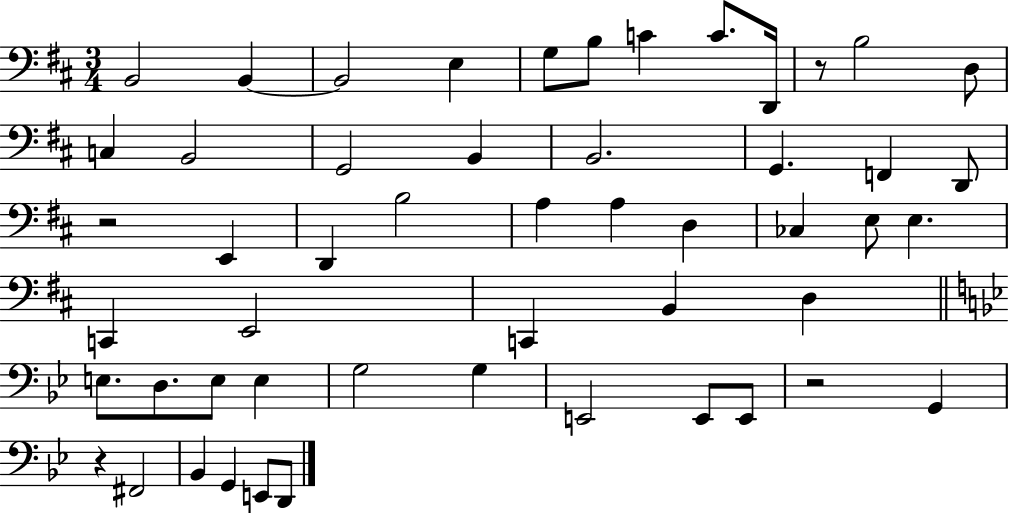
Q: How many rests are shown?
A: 4